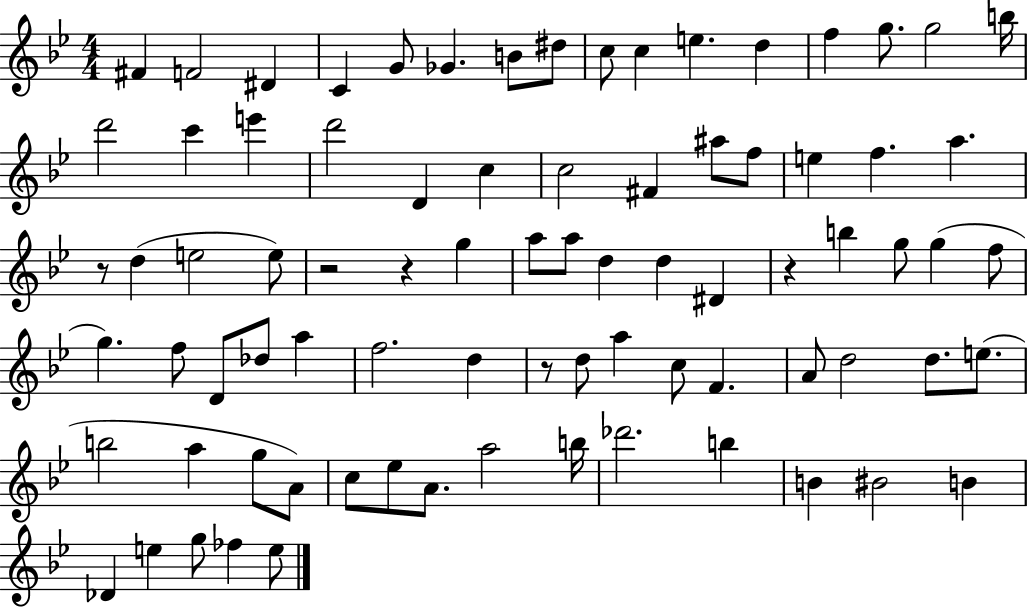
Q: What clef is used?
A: treble